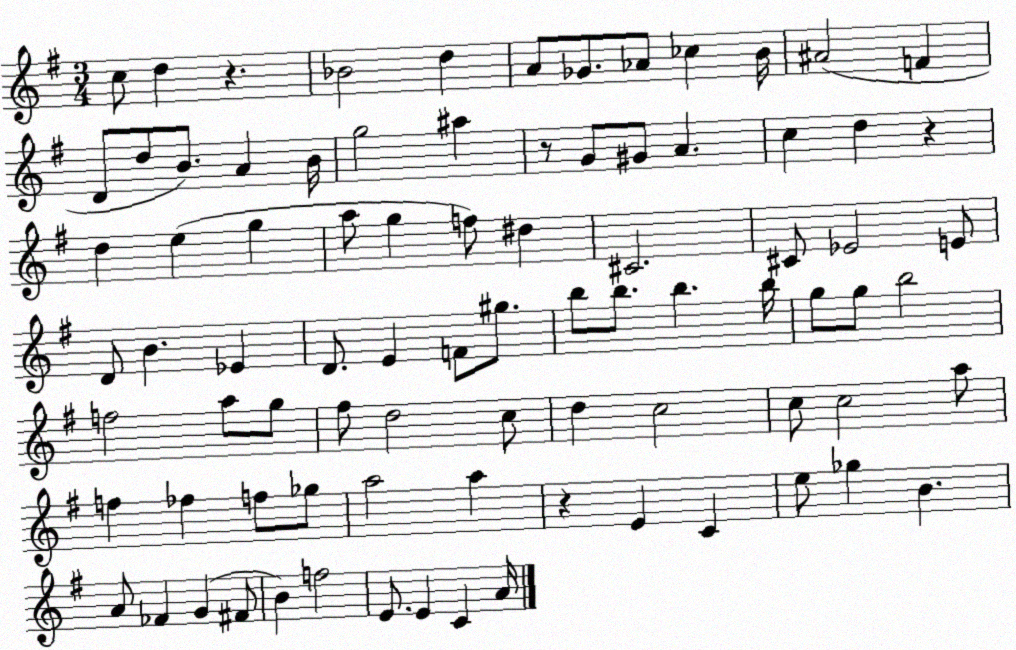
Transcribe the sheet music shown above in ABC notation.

X:1
T:
M:3/4
L:1/8
K:G
c d2 z3 | _B4 d2 | A _G3/2 _A _c2 B/2 | (^A4 =F2 |
D d B3/2) A2 B/2 | g4 ^a2 | z G ^G A3 | c2 d2 z2 |
d2 (e2 g2 | a g2 =f) ^d2 | ^C6 | ^C _E4 =E |
D B3 _E2 | D3/2 E2 =F ^g3/2 | b b3/2 b3 b/2 | g g b4 |
=f4 a g | f d4 c | d2 c4 | c c4 a |
=f2 _f2 =f _g | a4 a2 | z2 E2 C2 | e _g2 B3 |
A _F2 (G2 ^F | B2) =f4 | E3/2 E2 C2 A/2 |]